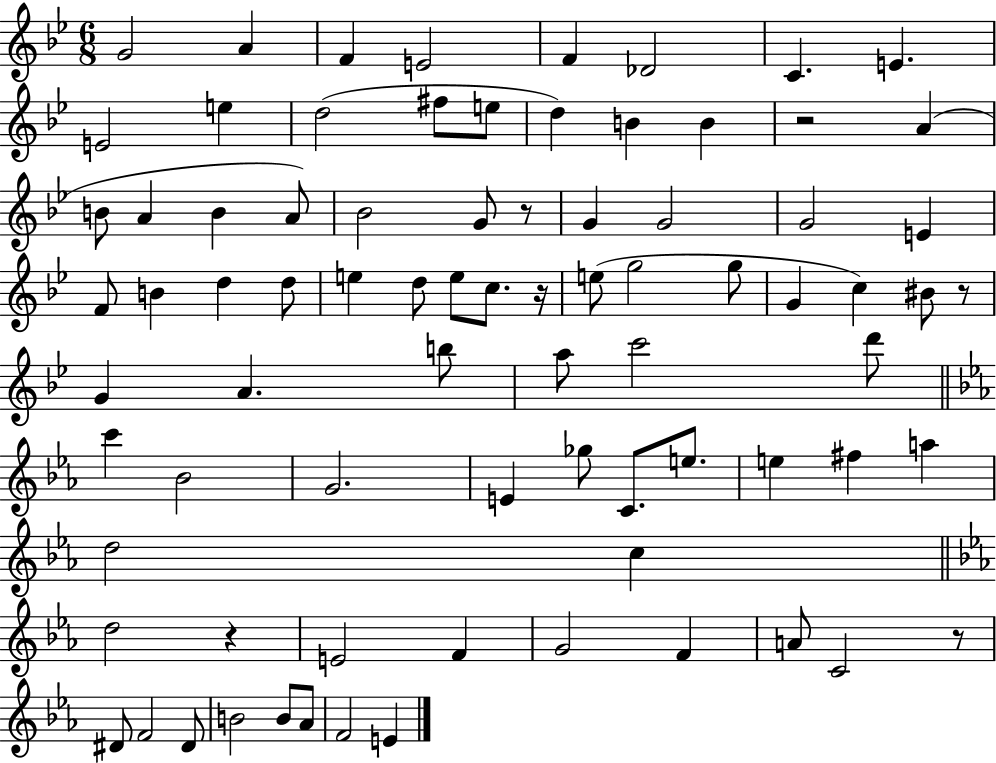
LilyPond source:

{
  \clef treble
  \numericTimeSignature
  \time 6/8
  \key bes \major
  g'2 a'4 | f'4 e'2 | f'4 des'2 | c'4. e'4. | \break e'2 e''4 | d''2( fis''8 e''8 | d''4) b'4 b'4 | r2 a'4( | \break b'8 a'4 b'4 a'8) | bes'2 g'8 r8 | g'4 g'2 | g'2 e'4 | \break f'8 b'4 d''4 d''8 | e''4 d''8 e''8 c''8. r16 | e''8( g''2 g''8 | g'4 c''4) bis'8 r8 | \break g'4 a'4. b''8 | a''8 c'''2 d'''8 | \bar "||" \break \key c \minor c'''4 bes'2 | g'2. | e'4 ges''8 c'8. e''8. | e''4 fis''4 a''4 | \break d''2 c''4 | \bar "||" \break \key ees \major d''2 r4 | e'2 f'4 | g'2 f'4 | a'8 c'2 r8 | \break dis'8 f'2 dis'8 | b'2 b'8 aes'8 | f'2 e'4 | \bar "|."
}